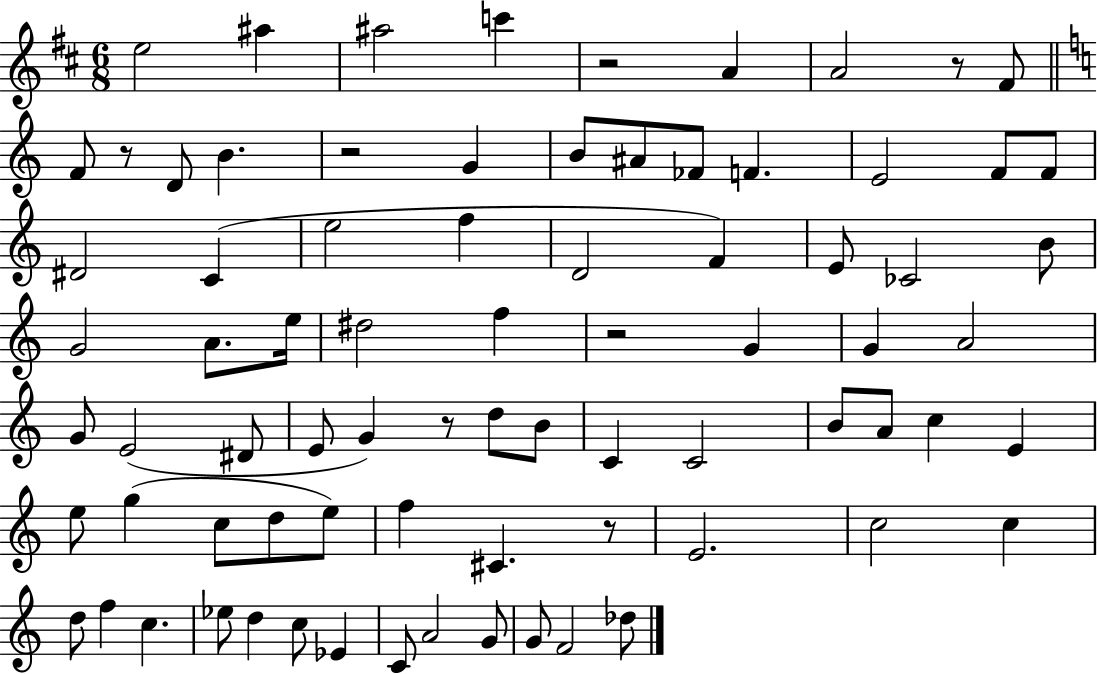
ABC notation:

X:1
T:
M:6/8
L:1/8
K:D
e4 ^a2 | ^a4 =c'2 | z4 A2 | A4 z F ||
K:C
F z D B3 | z4 G2 | B ^A _F =F3 | E4 F F |
^D4 (C2 | e4 f2 | D4 F2) | E _C4 B |
G4 A3/2 e/2 | ^d4 f2 | z4 G2 | G2 A4 |
G (E4 ^D | E G2) z d B | C2 C4 | B A c2 E2 |
e (g2 c d e) | f2 ^C3 z | E6 | c4 c2 |
d f2 c3 | _e d2 c _E2 | C A4 G | G F4 _d |]